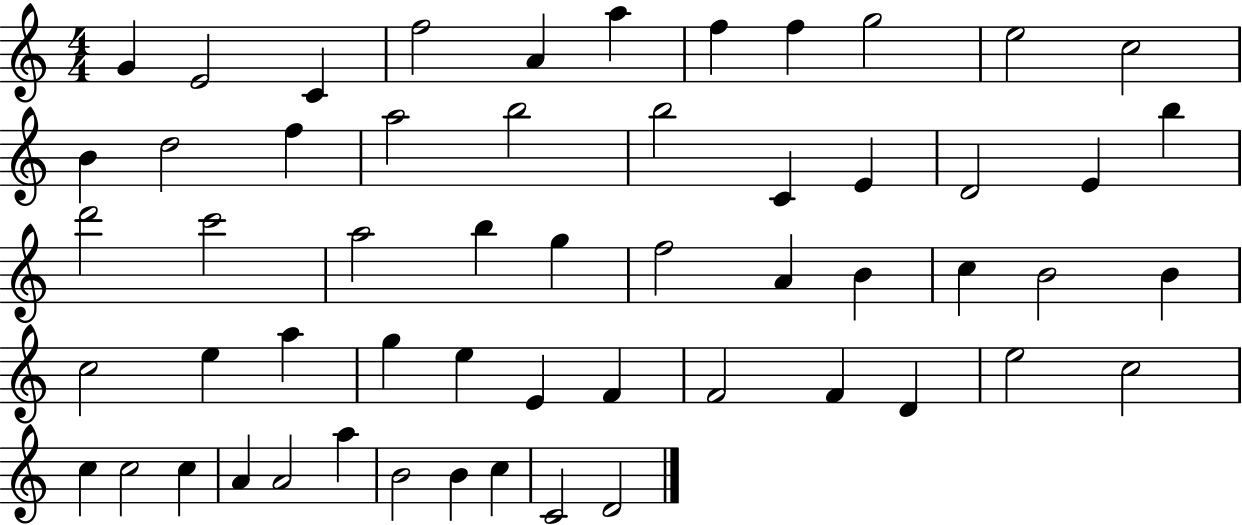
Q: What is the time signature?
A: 4/4